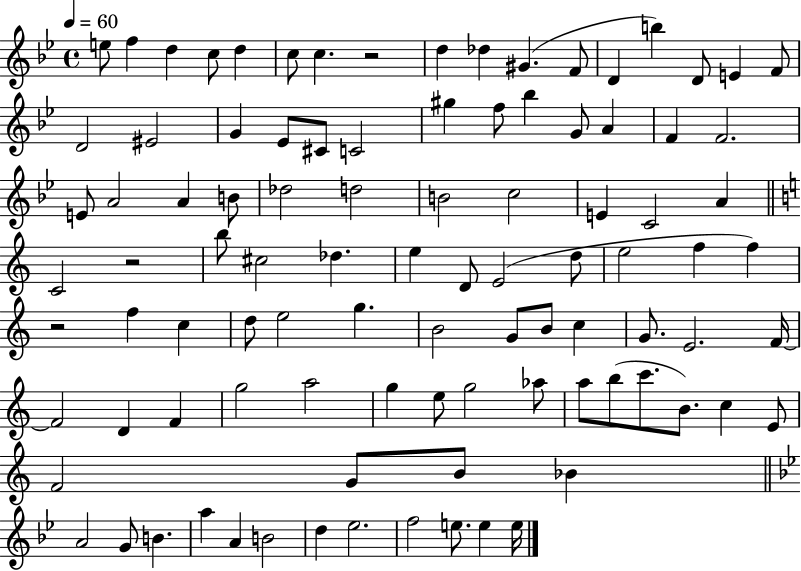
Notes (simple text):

E5/e F5/q D5/q C5/e D5/q C5/e C5/q. R/h D5/q Db5/q G#4/q. F4/e D4/q B5/q D4/e E4/q F4/e D4/h E#4/h G4/q Eb4/e C#4/e C4/h G#5/q F5/e Bb5/q G4/e A4/q F4/q F4/h. E4/e A4/h A4/q B4/e Db5/h D5/h B4/h C5/h E4/q C4/h A4/q C4/h R/h B5/e C#5/h Db5/q. E5/q D4/e E4/h D5/e E5/h F5/q F5/q R/h F5/q C5/q D5/e E5/h G5/q. B4/h G4/e B4/e C5/q G4/e. E4/h. F4/s F4/h D4/q F4/q G5/h A5/h G5/q E5/e G5/h Ab5/e A5/e B5/e C6/e. B4/e. C5/q E4/e F4/h G4/e B4/e Bb4/q A4/h G4/e B4/q. A5/q A4/q B4/h D5/q Eb5/h. F5/h E5/e. E5/q E5/s